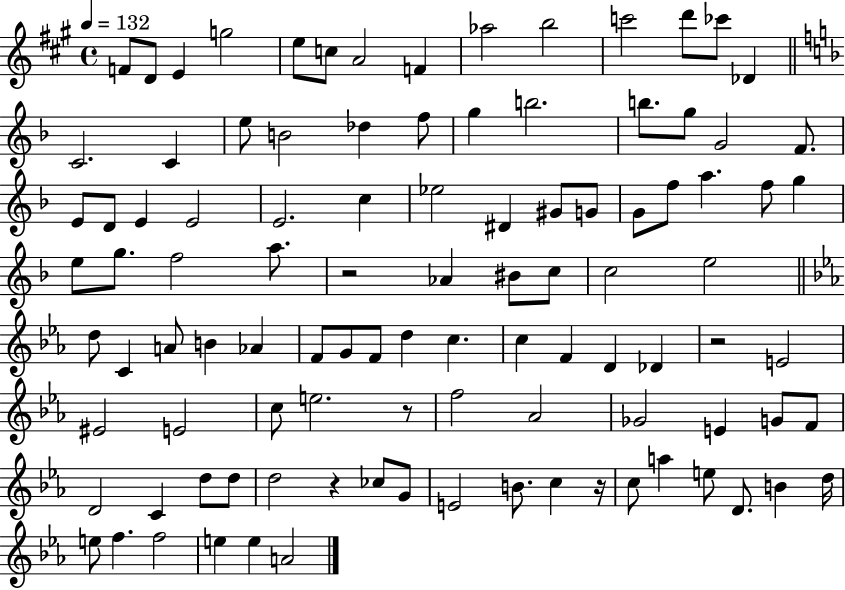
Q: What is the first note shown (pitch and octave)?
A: F4